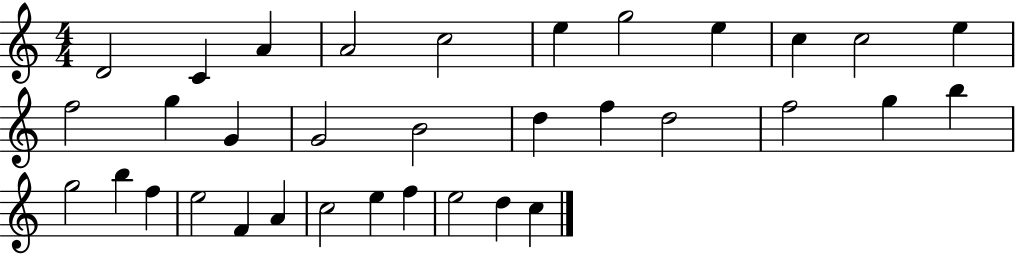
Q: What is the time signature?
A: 4/4